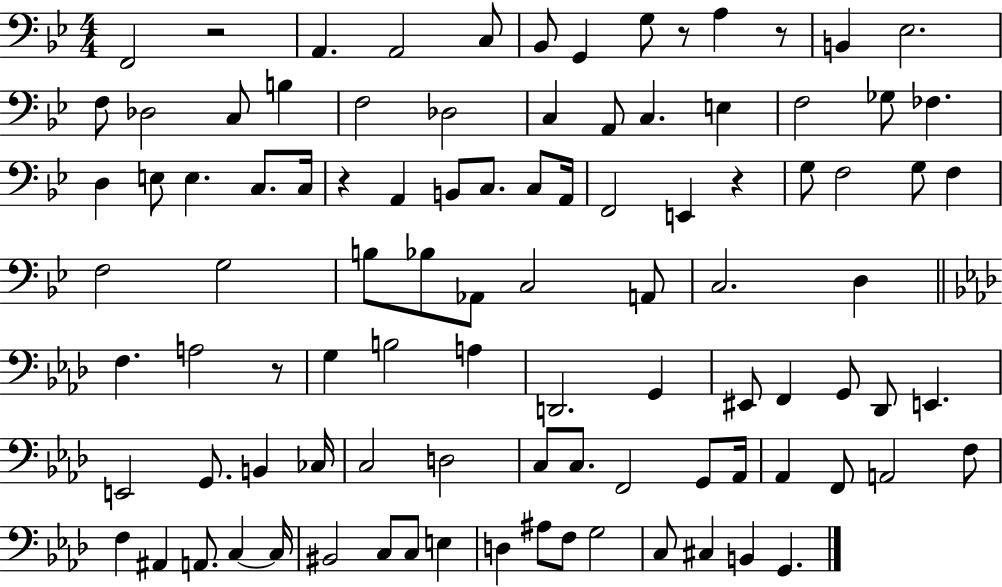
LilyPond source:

{
  \clef bass
  \numericTimeSignature
  \time 4/4
  \key bes \major
  f,2 r2 | a,4. a,2 c8 | bes,8 g,4 g8 r8 a4 r8 | b,4 ees2. | \break f8 des2 c8 b4 | f2 des2 | c4 a,8 c4. e4 | f2 ges8 fes4. | \break d4 e8 e4. c8. c16 | r4 a,4 b,8 c8. c8 a,16 | f,2 e,4 r4 | g8 f2 g8 f4 | \break f2 g2 | b8 bes8 aes,8 c2 a,8 | c2. d4 | \bar "||" \break \key aes \major f4. a2 r8 | g4 b2 a4 | d,2. g,4 | eis,8 f,4 g,8 des,8 e,4. | \break e,2 g,8. b,4 ces16 | c2 d2 | c8 c8. f,2 g,8 aes,16 | aes,4 f,8 a,2 f8 | \break f4 ais,4 a,8. c4~ c16 | bis,2 c8 c8 e4 | d4 ais8 f8 g2 | c8 cis4 b,4 g,4. | \break \bar "|."
}